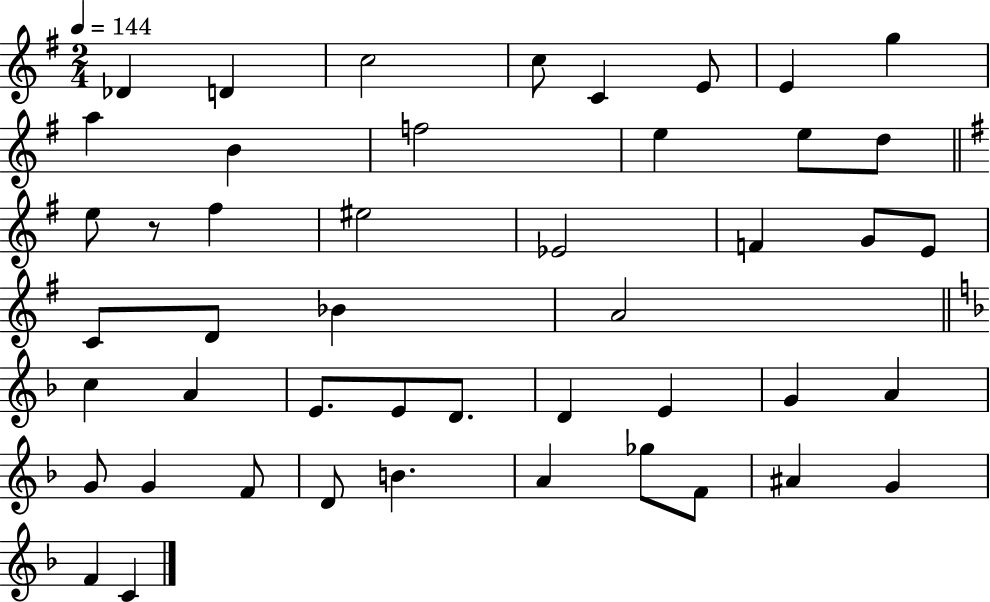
X:1
T:
M:2/4
L:1/8
Q:1/4=144
K:G
_D2 =D2 | c4 | c C2 E | E2 g2 |
a2 B2 | =f4 | e2 e d ||
K:G
e z f2 | ^e4 | _E4 | =F2 G E |
C D _B2 | A4 ||
K:F
c2 A2 | E3/2 E D3/2 | D2 E2 | G2 A2 |
G G2 F | D =B3 | A2 _g F | ^A2 G2 |
F2 C2 |]